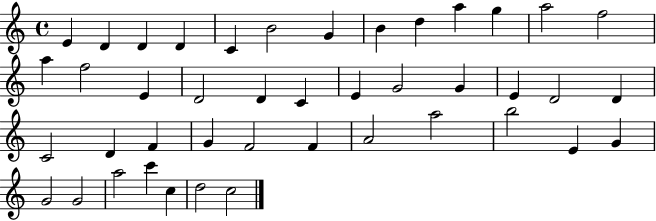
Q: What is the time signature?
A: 4/4